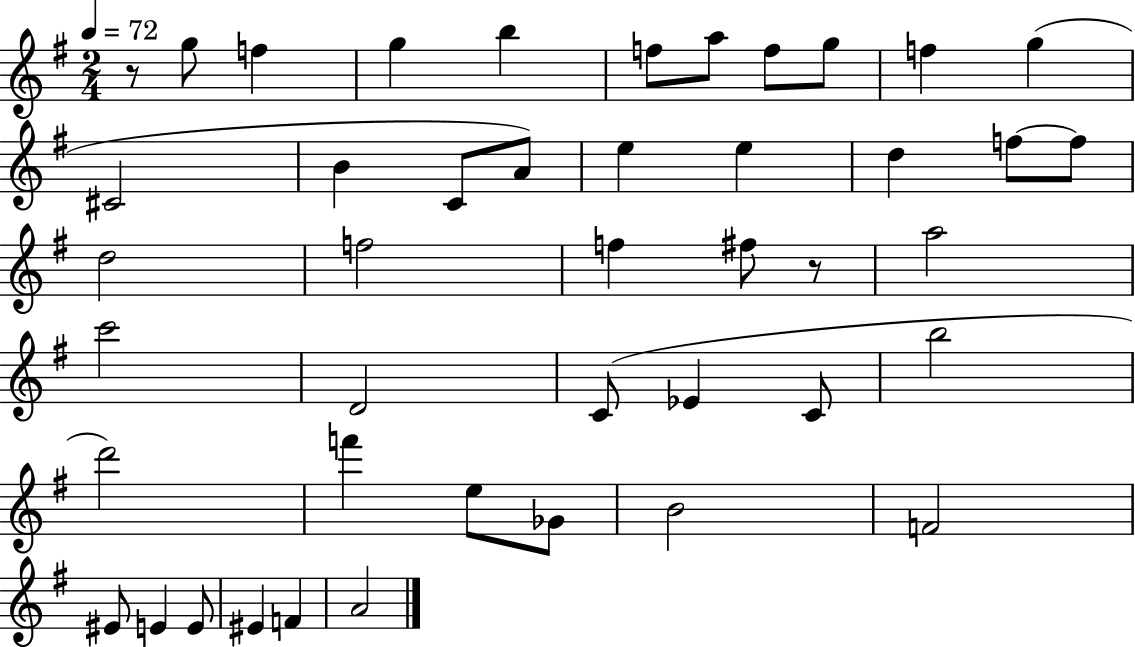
{
  \clef treble
  \numericTimeSignature
  \time 2/4
  \key g \major
  \tempo 4 = 72
  r8 g''8 f''4 | g''4 b''4 | f''8 a''8 f''8 g''8 | f''4 g''4( | \break cis'2 | b'4 c'8 a'8) | e''4 e''4 | d''4 f''8~ f''8 | \break d''2 | f''2 | f''4 fis''8 r8 | a''2 | \break c'''2 | d'2 | c'8( ees'4 c'8 | b''2 | \break d'''2) | f'''4 e''8 ges'8 | b'2 | f'2 | \break eis'8 e'4 e'8 | eis'4 f'4 | a'2 | \bar "|."
}